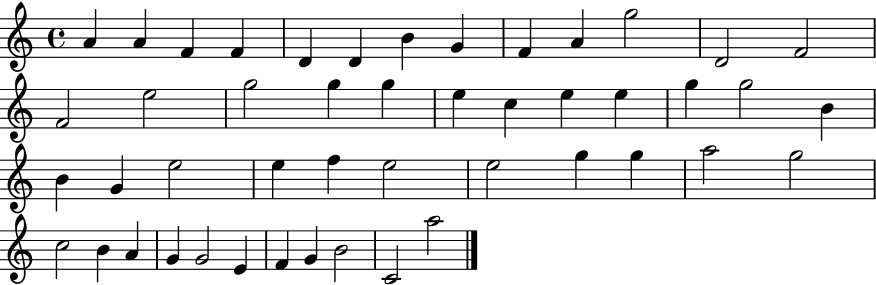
{
  \clef treble
  \time 4/4
  \defaultTimeSignature
  \key c \major
  a'4 a'4 f'4 f'4 | d'4 d'4 b'4 g'4 | f'4 a'4 g''2 | d'2 f'2 | \break f'2 e''2 | g''2 g''4 g''4 | e''4 c''4 e''4 e''4 | g''4 g''2 b'4 | \break b'4 g'4 e''2 | e''4 f''4 e''2 | e''2 g''4 g''4 | a''2 g''2 | \break c''2 b'4 a'4 | g'4 g'2 e'4 | f'4 g'4 b'2 | c'2 a''2 | \break \bar "|."
}